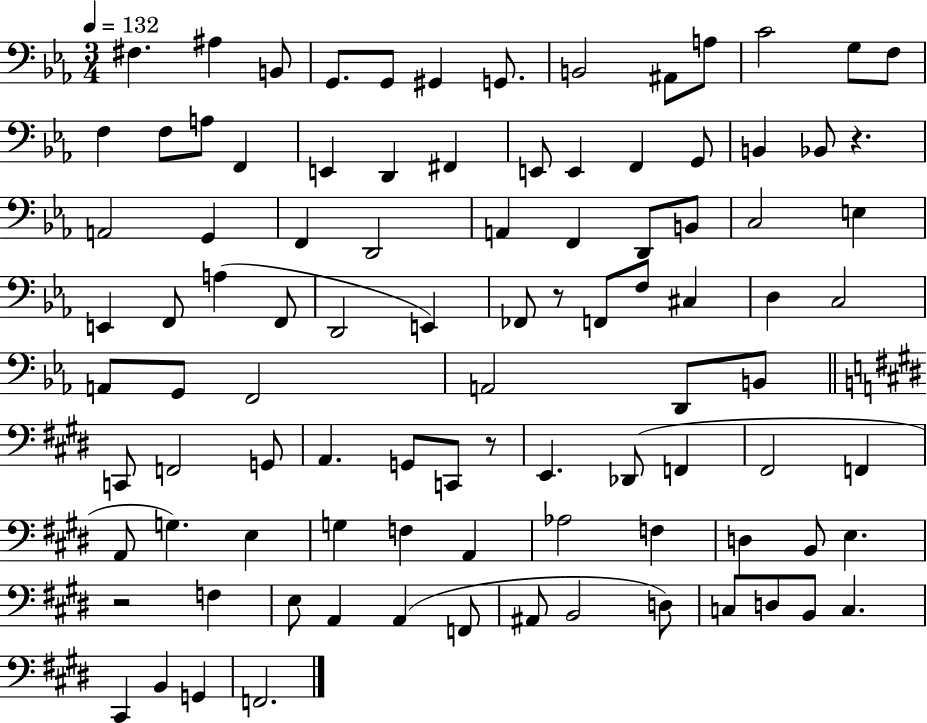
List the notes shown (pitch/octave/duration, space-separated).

F#3/q. A#3/q B2/e G2/e. G2/e G#2/q G2/e. B2/h A#2/e A3/e C4/h G3/e F3/e F3/q F3/e A3/e F2/q E2/q D2/q F#2/q E2/e E2/q F2/q G2/e B2/q Bb2/e R/q. A2/h G2/q F2/q D2/h A2/q F2/q D2/e B2/e C3/h E3/q E2/q F2/e A3/q F2/e D2/h E2/q Fb2/e R/e F2/e F3/e C#3/q D3/q C3/h A2/e G2/e F2/h A2/h D2/e B2/e C2/e F2/h G2/e A2/q. G2/e C2/e R/e E2/q. Db2/e F2/q F#2/h F2/q A2/e G3/q. E3/q G3/q F3/q A2/q Ab3/h F3/q D3/q B2/e E3/q. R/h F3/q E3/e A2/q A2/q F2/e A#2/e B2/h D3/e C3/e D3/e B2/e C3/q. C#2/q B2/q G2/q F2/h.